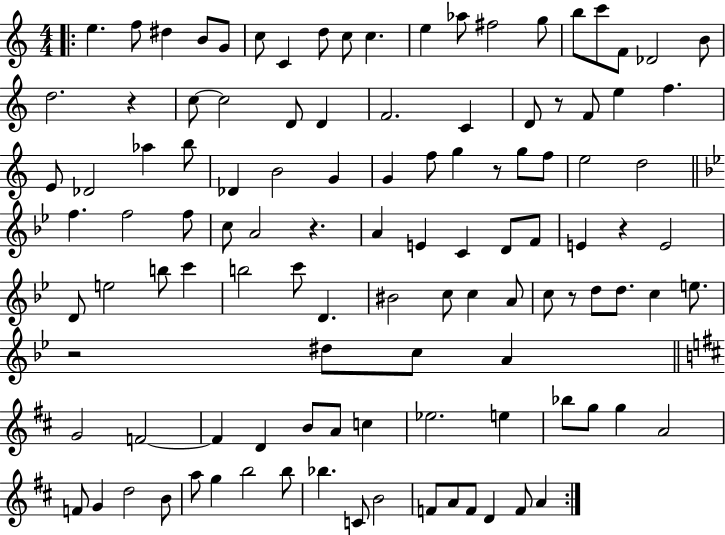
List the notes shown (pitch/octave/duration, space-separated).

E5/q. F5/e D#5/q B4/e G4/e C5/e C4/q D5/e C5/e C5/q. E5/q Ab5/e F#5/h G5/e B5/e C6/e F4/e Db4/h B4/e D5/h. R/q C5/e C5/h D4/e D4/q F4/h. C4/q D4/e R/e F4/e E5/q F5/q. E4/e Db4/h Ab5/q B5/e Db4/q B4/h G4/q G4/q F5/e G5/q R/e G5/e F5/e E5/h D5/h F5/q. F5/h F5/e C5/e A4/h R/q. A4/q E4/q C4/q D4/e F4/e E4/q R/q E4/h D4/e E5/h B5/e C6/q B5/h C6/e D4/q. B#4/h C5/e C5/q A4/e C5/e R/e D5/e D5/e. C5/q E5/e. R/h D#5/e C5/e A4/q G4/h F4/h F4/q D4/q B4/e A4/e C5/q Eb5/h. E5/q Bb5/e G5/e G5/q A4/h F4/e G4/q D5/h B4/e A5/e G5/q B5/h B5/e Bb5/q. C4/e B4/h F4/e A4/e F4/e D4/q F4/e A4/q